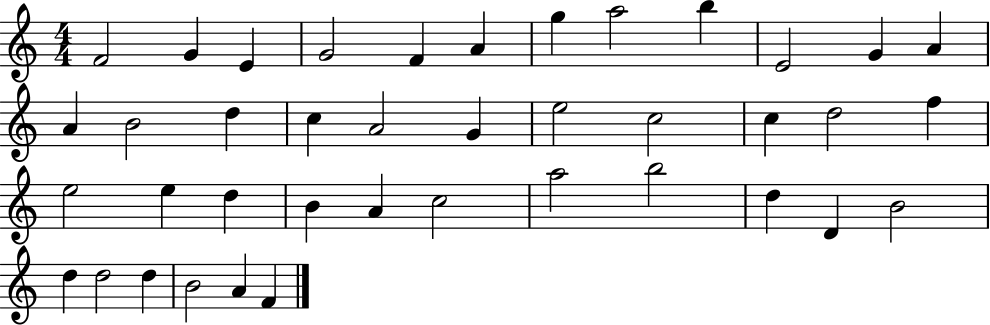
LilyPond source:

{
  \clef treble
  \numericTimeSignature
  \time 4/4
  \key c \major
  f'2 g'4 e'4 | g'2 f'4 a'4 | g''4 a''2 b''4 | e'2 g'4 a'4 | \break a'4 b'2 d''4 | c''4 a'2 g'4 | e''2 c''2 | c''4 d''2 f''4 | \break e''2 e''4 d''4 | b'4 a'4 c''2 | a''2 b''2 | d''4 d'4 b'2 | \break d''4 d''2 d''4 | b'2 a'4 f'4 | \bar "|."
}